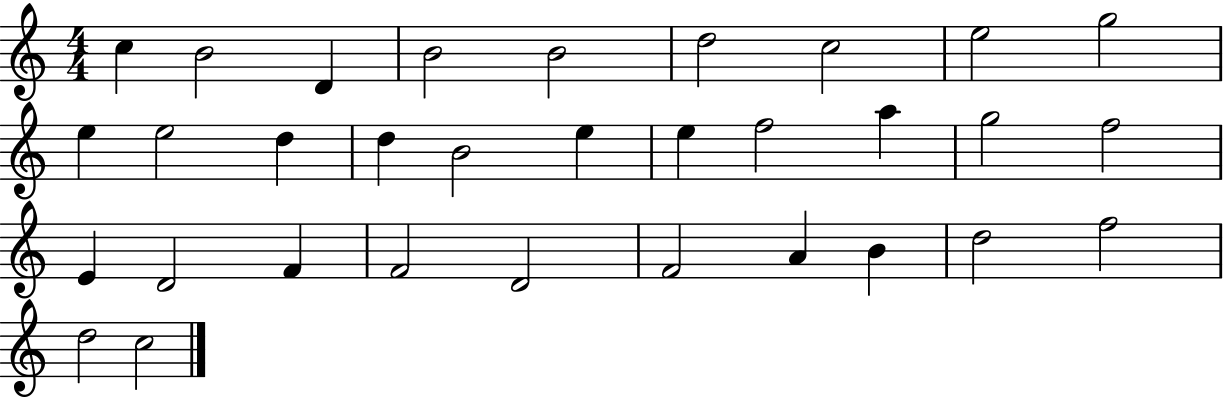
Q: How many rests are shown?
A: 0